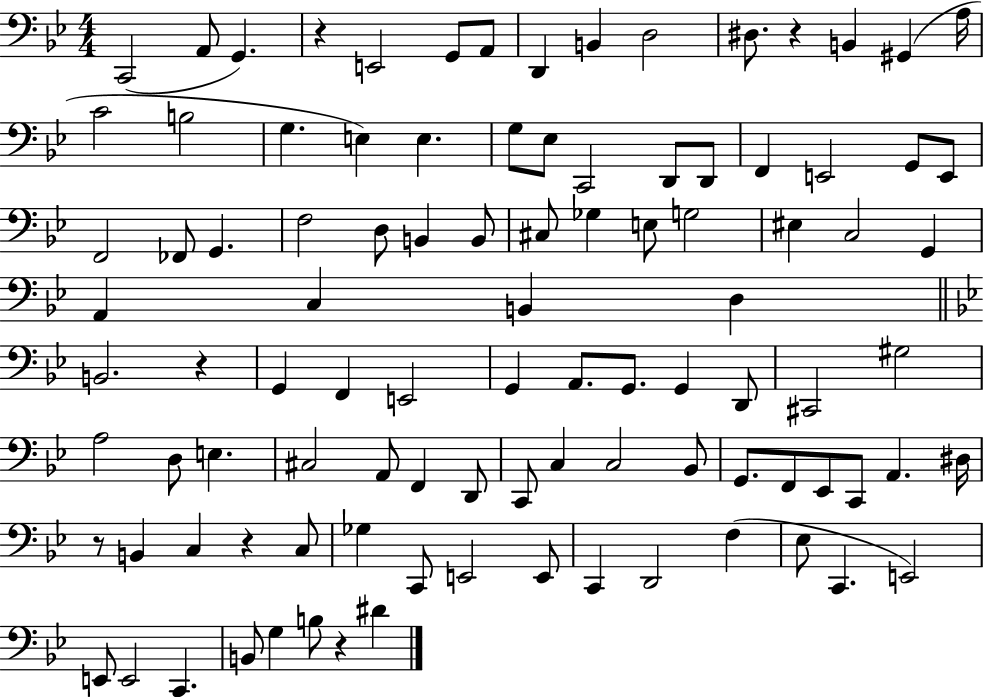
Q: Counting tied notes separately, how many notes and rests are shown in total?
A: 99